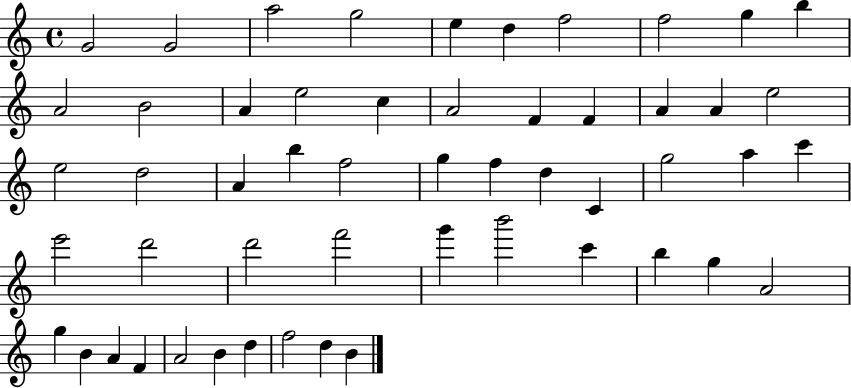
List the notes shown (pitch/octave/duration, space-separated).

G4/h G4/h A5/h G5/h E5/q D5/q F5/h F5/h G5/q B5/q A4/h B4/h A4/q E5/h C5/q A4/h F4/q F4/q A4/q A4/q E5/h E5/h D5/h A4/q B5/q F5/h G5/q F5/q D5/q C4/q G5/h A5/q C6/q E6/h D6/h D6/h F6/h G6/q B6/h C6/q B5/q G5/q A4/h G5/q B4/q A4/q F4/q A4/h B4/q D5/q F5/h D5/q B4/q